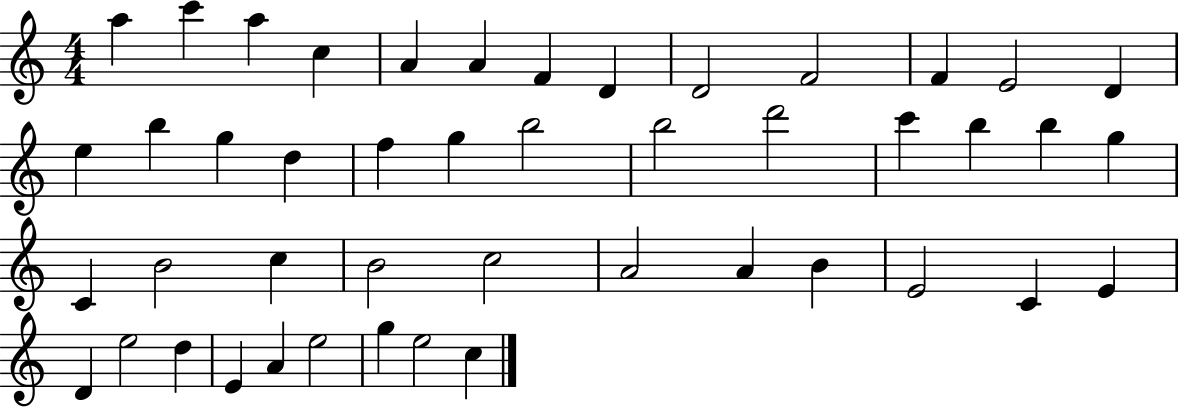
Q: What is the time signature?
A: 4/4